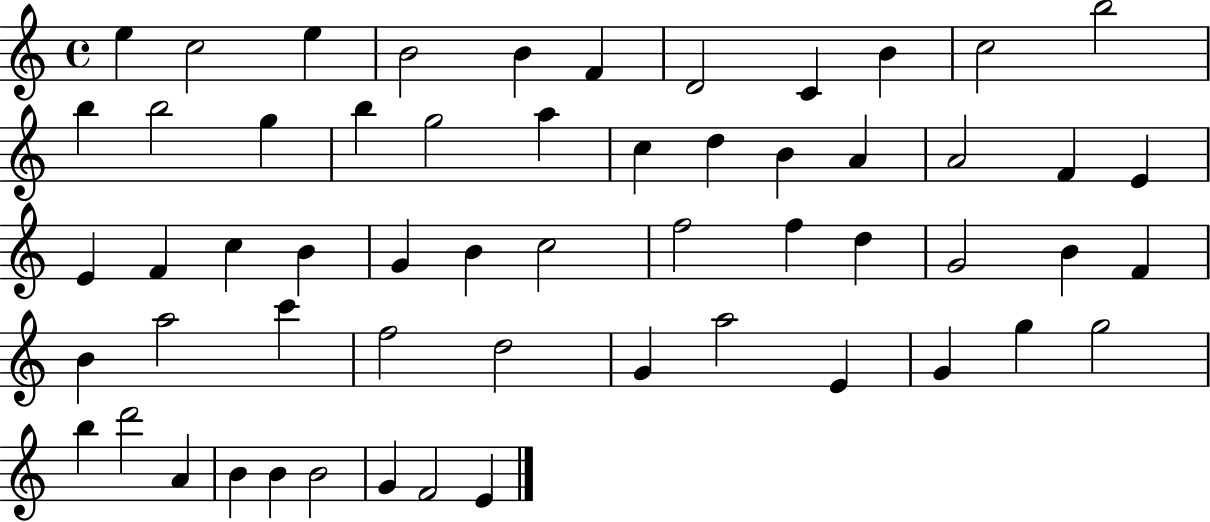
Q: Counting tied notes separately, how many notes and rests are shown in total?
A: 57